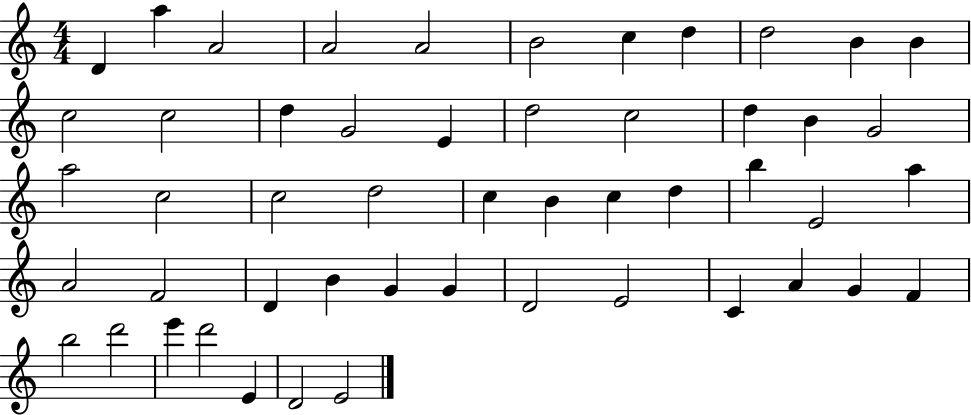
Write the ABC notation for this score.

X:1
T:
M:4/4
L:1/8
K:C
D2 a2 A4 | A4 A4 | B4 c2 d2 | d4 B2 B2 |
c4 c4 | d2 G4 E2 | d4 c4 | d2 B2 G4 |
a4 c4 | c4 d4 | c2 B2 c2 d2 | b2 E4 a2 |
A4 F4 | D2 B2 G2 G2 | D4 E4 | C2 A2 G2 F2 |
b4 d'4 | e'2 d'4 E2 | D4 E4 |]